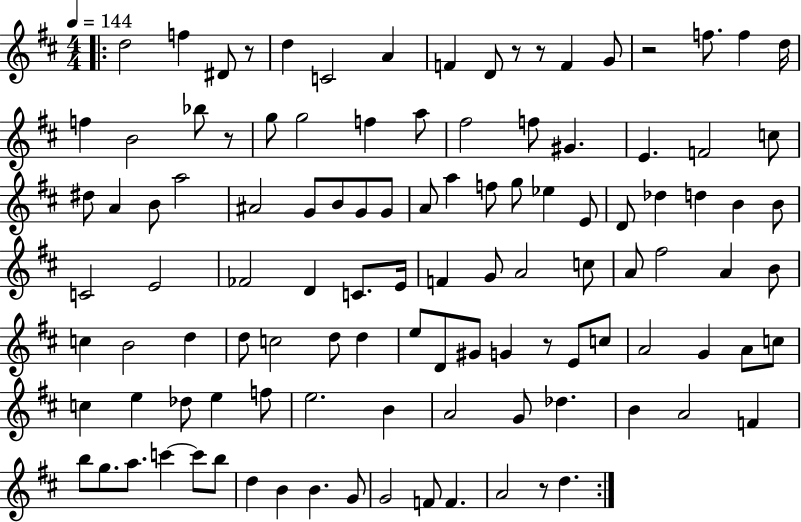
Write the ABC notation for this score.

X:1
T:
M:4/4
L:1/8
Q:1/4=144
K:D
|: d4 =f2 ^D z | d2 =C4 A2 | =F2 D z z =F2 G | z4 =f3/2 =f2 d/2 |
=f2 B4 _b z | g g4 =f2 a | f4 =f ^G3 | E3 =F4 =c |
^d A2 B a4 | ^A4 G B G G | A a2 =f g _e2 =E | D _d2 =d2 B2 B |
=C4 E4 | _F4 D2 =C3/2 E/2 | =F2 G A4 =c | A f4 A2 B |
=c2 B4 d2 | d =c4 d d2 | e D ^G =G2 z E =c | A4 G2 A =c |
=c2 e2 _d e2 =f | e6 B2 | A4 G _d3 | B2 A4 =F2 |
b g3/2 a3/2 =c'2- =c' b | d2 B2 B3 G | G4 =F =F3 | A4 z d3 :|